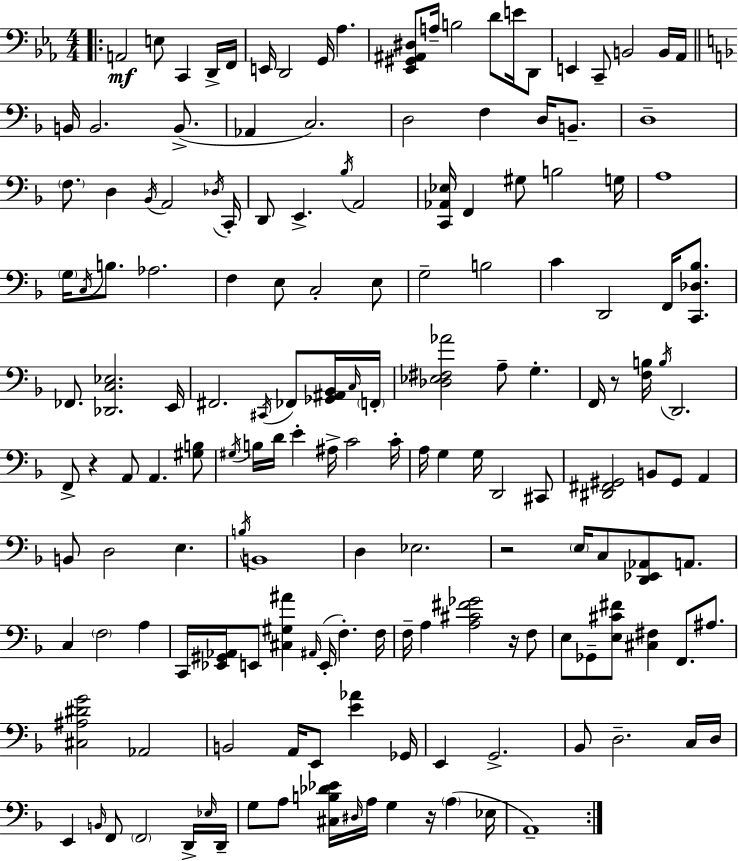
X:1
T:
M:4/4
L:1/8
K:Cm clef=bass
|: !mf!=A,,4 =E, C,,2 !accent!D,,/2 F,,/2 | =E,,/2 D,,4 G,,/2 A,3 | [E,,^G,,^A,,^D,] !tenuto!=A,/2 =B,4 =D =E/2 =D,, | =E,,2 !tenuto!C,, =B,,4 =B,,/2 A,,/2 ||
K:F clef=bass
=B,,/2 =B,,6 (!accent!=B,,3/2 | _A,,2 C,6) | D,4 F,2 D,/2 !tenuto!=B,,3/2 | !tenuto!D,8 |
F,3/2 D,2 {/B,,/2} A,,4 {/_D,/2} .C,,/2 | D,, !accent!E,,3 {/B,/2} A,,4 | [C,,_A,,_E,]/2 F,,2 ^G, =B,4 =G,/2 | A,8 |
G,/2 {/C,/2} =B,3/2 _A,6 | F,2 E, .C,4 E, | !tenuto!G,4 =B,4 | C2 D,,4 F,,/2 [C,,_D,B,]3/2 |
_F,,3/2 [_D,,C,_E,]6 =E,,/2 | ^F,,6 {/^C,,/2} _F,, [_G,,^A,,B,,]/2 {=C,/2} .=F,,/2 | [_D,_E,^F,_A]4 !tenuto!=A, .G,3 | F,,/2 z [F,=B,]/2 {/=B,/2} D,,6 |
!accent!F,, z2 A,, A,,3 [^G,=B,] | {/^G,/2} =B,/2 D/2 .E2 !accent!^A,/2 C4 .C/2 | A,/2 G,2 G,/2 D,,4 ^C,, | [^D,,^F,,^G,,]4 =B,, ^G,, A,,2 |
=B,, D,4 E,3 | {/=B,/2} =B,,8 | D,2 _E,6 | z4 E,/2 C, [D,,_E,,_A,,] =A,,3/2 |
C,2 F,4 A,2 | C,,/2 [_E,,^G,,_A,,]/2 =E,, [^C,^G,^A]2 {^A,,/2} (.=E,,/2 .F,3) F,/2 | !tenuto!F,/2 A,2 [A,^C^F_G]4 z/2 =F, | E, !tenuto!_G,, [E,^C^F] [^C,^F,]2 =F,,3/2 ^A,3/2 |
[^C,^A,^DG]4 _A,,4 | =B,,4 A,,/2 E,, [E_A]2 _G,,/2 | E,,2 !accent!G,,6 | B,, !tenuto!D,6 C,/2 D,/2 |
E,,2 {=B,,/2} F,, F,,4 !accent!D,,/2 {_E,/2} !tenuto!D,,/2 | G, A, [^C,=B,_D_E]/2 {^D,/2} A,/2 G,2 z/2 (A,2 _E,/2 | !tenuto!A,,8) :|